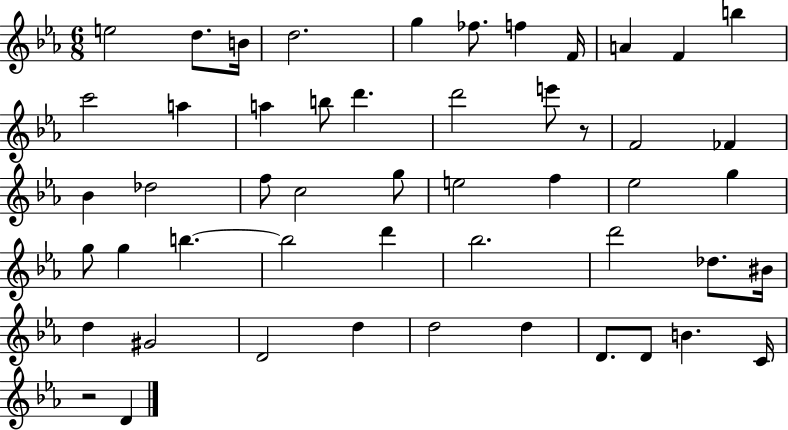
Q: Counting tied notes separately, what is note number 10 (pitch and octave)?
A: F4